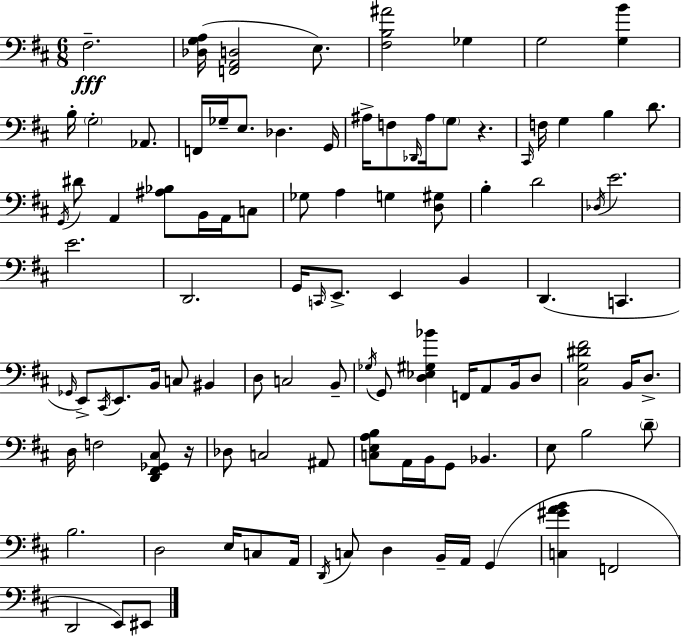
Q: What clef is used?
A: bass